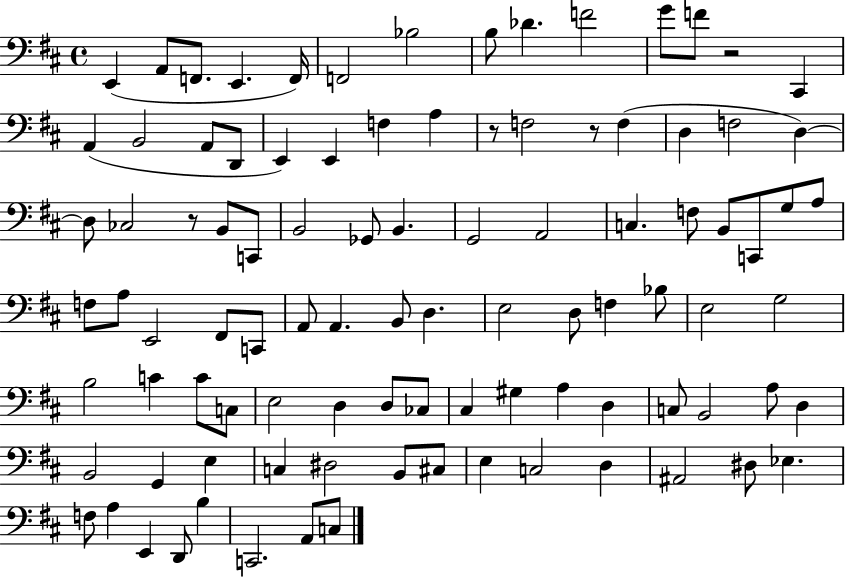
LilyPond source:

{
  \clef bass
  \time 4/4
  \defaultTimeSignature
  \key d \major
  e,4( a,8 f,8. e,4. f,16) | f,2 bes2 | b8 des'4. f'2 | g'8 f'8 r2 cis,4 | \break a,4( b,2 a,8 d,8 | e,4) e,4 f4 a4 | r8 f2 r8 f4( | d4 f2 d4~) | \break d8 ces2 r8 b,8 c,8 | b,2 ges,8 b,4. | g,2 a,2 | c4. f8 b,8 c,8 g8 a8 | \break f8 a8 e,2 fis,8 c,8 | a,8 a,4. b,8 d4. | e2 d8 f4 bes8 | e2 g2 | \break b2 c'4 c'8 c8 | e2 d4 d8 ces8 | cis4 gis4 a4 d4 | c8 b,2 a8 d4 | \break b,2 g,4 e4 | c4 dis2 b,8 cis8 | e4 c2 d4 | ais,2 dis8 ees4. | \break f8 a4 e,4 d,8 b4 | c,2. a,8 c8 | \bar "|."
}